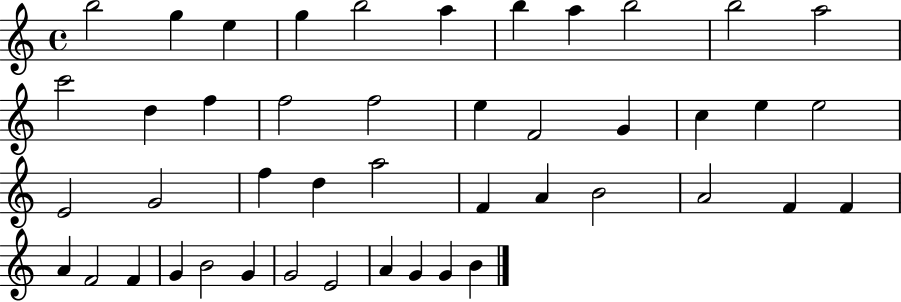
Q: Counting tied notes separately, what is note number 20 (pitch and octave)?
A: C5